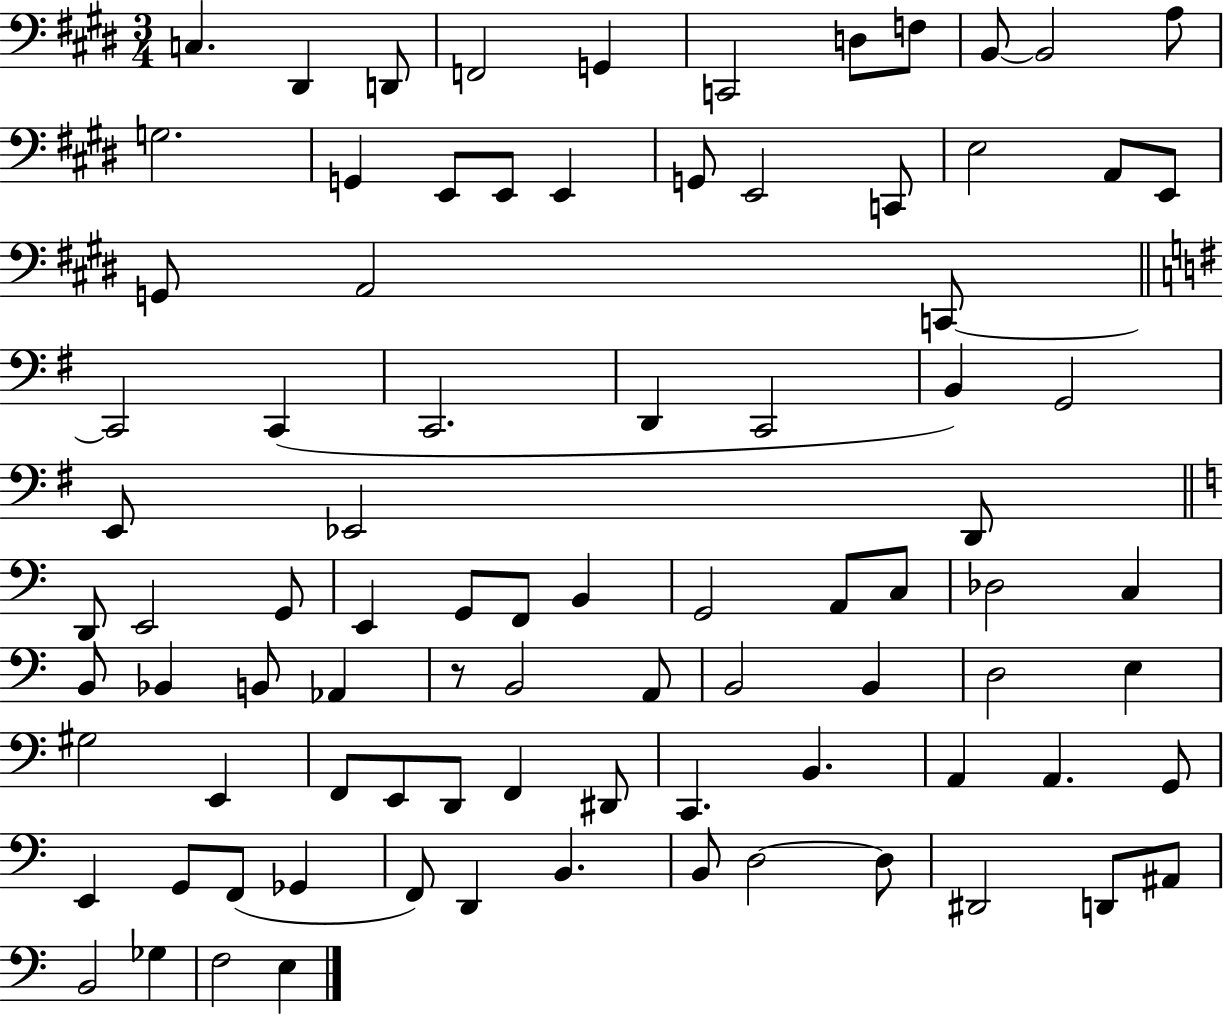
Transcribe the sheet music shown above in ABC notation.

X:1
T:
M:3/4
L:1/8
K:E clef=bass
=C,3 D,,2 =D,, | =F,,4 =G,,2 | =C,,4 =D, =F, | B,,- B,,4 A, |
=G,6 | =G,,2 E,, E,, E,,2 | =G,, E,,4 =C,, | E,4 A,, E,, |
=G,, A,,4 =C,,- ||
K:Em clef=bass
C,,4 (C,,2 | C,,6 | D,,2 C,,4 | B,,2) G,,4 |
E,, _E,,4 D,, ||
K:C clef=bass
D,, E,,4 G,, | E,,2 G,, F,, B,,2 | G,,4 A,, C, | _D,4 C,2 |
B,, _B,,2 =B,, _A,,2 | z B,,4 A,, | B,,4 B,,2 | D,4 E,2 |
^G,4 E,,2 | F,, E,, D,, F,,2 ^D,, | C,,3 B,,3 | A,,2 A,,3 G,, |
E,,2 G,, (F,, _G,,2 | F,,) D,,2 B,,3 | B,, D,4- D, | ^D,,4 =D,, ^A,, |
B,,4 _G,2 | F,4 E,2 |]